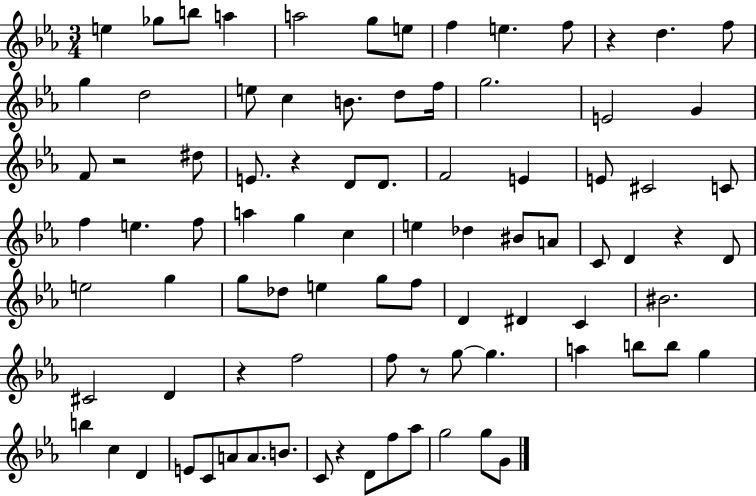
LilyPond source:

{
  \clef treble
  \numericTimeSignature
  \time 3/4
  \key ees \major
  e''4 ges''8 b''8 a''4 | a''2 g''8 e''8 | f''4 e''4. f''8 | r4 d''4. f''8 | \break g''4 d''2 | e''8 c''4 b'8. d''8 f''16 | g''2. | e'2 g'4 | \break f'8 r2 dis''8 | e'8. r4 d'8 d'8. | f'2 e'4 | e'8 cis'2 c'8 | \break f''4 e''4. f''8 | a''4 g''4 c''4 | e''4 des''4 bis'8 a'8 | c'8 d'4 r4 d'8 | \break e''2 g''4 | g''8 des''8 e''4 g''8 f''8 | d'4 dis'4 c'4 | bis'2. | \break cis'2 d'4 | r4 f''2 | f''8 r8 g''8~ g''4. | a''4 b''8 b''8 g''4 | \break b''4 c''4 d'4 | e'8 c'8 a'8 a'8. b'8. | c'8 r4 d'8 f''8 aes''8 | g''2 g''8 g'8 | \break \bar "|."
}